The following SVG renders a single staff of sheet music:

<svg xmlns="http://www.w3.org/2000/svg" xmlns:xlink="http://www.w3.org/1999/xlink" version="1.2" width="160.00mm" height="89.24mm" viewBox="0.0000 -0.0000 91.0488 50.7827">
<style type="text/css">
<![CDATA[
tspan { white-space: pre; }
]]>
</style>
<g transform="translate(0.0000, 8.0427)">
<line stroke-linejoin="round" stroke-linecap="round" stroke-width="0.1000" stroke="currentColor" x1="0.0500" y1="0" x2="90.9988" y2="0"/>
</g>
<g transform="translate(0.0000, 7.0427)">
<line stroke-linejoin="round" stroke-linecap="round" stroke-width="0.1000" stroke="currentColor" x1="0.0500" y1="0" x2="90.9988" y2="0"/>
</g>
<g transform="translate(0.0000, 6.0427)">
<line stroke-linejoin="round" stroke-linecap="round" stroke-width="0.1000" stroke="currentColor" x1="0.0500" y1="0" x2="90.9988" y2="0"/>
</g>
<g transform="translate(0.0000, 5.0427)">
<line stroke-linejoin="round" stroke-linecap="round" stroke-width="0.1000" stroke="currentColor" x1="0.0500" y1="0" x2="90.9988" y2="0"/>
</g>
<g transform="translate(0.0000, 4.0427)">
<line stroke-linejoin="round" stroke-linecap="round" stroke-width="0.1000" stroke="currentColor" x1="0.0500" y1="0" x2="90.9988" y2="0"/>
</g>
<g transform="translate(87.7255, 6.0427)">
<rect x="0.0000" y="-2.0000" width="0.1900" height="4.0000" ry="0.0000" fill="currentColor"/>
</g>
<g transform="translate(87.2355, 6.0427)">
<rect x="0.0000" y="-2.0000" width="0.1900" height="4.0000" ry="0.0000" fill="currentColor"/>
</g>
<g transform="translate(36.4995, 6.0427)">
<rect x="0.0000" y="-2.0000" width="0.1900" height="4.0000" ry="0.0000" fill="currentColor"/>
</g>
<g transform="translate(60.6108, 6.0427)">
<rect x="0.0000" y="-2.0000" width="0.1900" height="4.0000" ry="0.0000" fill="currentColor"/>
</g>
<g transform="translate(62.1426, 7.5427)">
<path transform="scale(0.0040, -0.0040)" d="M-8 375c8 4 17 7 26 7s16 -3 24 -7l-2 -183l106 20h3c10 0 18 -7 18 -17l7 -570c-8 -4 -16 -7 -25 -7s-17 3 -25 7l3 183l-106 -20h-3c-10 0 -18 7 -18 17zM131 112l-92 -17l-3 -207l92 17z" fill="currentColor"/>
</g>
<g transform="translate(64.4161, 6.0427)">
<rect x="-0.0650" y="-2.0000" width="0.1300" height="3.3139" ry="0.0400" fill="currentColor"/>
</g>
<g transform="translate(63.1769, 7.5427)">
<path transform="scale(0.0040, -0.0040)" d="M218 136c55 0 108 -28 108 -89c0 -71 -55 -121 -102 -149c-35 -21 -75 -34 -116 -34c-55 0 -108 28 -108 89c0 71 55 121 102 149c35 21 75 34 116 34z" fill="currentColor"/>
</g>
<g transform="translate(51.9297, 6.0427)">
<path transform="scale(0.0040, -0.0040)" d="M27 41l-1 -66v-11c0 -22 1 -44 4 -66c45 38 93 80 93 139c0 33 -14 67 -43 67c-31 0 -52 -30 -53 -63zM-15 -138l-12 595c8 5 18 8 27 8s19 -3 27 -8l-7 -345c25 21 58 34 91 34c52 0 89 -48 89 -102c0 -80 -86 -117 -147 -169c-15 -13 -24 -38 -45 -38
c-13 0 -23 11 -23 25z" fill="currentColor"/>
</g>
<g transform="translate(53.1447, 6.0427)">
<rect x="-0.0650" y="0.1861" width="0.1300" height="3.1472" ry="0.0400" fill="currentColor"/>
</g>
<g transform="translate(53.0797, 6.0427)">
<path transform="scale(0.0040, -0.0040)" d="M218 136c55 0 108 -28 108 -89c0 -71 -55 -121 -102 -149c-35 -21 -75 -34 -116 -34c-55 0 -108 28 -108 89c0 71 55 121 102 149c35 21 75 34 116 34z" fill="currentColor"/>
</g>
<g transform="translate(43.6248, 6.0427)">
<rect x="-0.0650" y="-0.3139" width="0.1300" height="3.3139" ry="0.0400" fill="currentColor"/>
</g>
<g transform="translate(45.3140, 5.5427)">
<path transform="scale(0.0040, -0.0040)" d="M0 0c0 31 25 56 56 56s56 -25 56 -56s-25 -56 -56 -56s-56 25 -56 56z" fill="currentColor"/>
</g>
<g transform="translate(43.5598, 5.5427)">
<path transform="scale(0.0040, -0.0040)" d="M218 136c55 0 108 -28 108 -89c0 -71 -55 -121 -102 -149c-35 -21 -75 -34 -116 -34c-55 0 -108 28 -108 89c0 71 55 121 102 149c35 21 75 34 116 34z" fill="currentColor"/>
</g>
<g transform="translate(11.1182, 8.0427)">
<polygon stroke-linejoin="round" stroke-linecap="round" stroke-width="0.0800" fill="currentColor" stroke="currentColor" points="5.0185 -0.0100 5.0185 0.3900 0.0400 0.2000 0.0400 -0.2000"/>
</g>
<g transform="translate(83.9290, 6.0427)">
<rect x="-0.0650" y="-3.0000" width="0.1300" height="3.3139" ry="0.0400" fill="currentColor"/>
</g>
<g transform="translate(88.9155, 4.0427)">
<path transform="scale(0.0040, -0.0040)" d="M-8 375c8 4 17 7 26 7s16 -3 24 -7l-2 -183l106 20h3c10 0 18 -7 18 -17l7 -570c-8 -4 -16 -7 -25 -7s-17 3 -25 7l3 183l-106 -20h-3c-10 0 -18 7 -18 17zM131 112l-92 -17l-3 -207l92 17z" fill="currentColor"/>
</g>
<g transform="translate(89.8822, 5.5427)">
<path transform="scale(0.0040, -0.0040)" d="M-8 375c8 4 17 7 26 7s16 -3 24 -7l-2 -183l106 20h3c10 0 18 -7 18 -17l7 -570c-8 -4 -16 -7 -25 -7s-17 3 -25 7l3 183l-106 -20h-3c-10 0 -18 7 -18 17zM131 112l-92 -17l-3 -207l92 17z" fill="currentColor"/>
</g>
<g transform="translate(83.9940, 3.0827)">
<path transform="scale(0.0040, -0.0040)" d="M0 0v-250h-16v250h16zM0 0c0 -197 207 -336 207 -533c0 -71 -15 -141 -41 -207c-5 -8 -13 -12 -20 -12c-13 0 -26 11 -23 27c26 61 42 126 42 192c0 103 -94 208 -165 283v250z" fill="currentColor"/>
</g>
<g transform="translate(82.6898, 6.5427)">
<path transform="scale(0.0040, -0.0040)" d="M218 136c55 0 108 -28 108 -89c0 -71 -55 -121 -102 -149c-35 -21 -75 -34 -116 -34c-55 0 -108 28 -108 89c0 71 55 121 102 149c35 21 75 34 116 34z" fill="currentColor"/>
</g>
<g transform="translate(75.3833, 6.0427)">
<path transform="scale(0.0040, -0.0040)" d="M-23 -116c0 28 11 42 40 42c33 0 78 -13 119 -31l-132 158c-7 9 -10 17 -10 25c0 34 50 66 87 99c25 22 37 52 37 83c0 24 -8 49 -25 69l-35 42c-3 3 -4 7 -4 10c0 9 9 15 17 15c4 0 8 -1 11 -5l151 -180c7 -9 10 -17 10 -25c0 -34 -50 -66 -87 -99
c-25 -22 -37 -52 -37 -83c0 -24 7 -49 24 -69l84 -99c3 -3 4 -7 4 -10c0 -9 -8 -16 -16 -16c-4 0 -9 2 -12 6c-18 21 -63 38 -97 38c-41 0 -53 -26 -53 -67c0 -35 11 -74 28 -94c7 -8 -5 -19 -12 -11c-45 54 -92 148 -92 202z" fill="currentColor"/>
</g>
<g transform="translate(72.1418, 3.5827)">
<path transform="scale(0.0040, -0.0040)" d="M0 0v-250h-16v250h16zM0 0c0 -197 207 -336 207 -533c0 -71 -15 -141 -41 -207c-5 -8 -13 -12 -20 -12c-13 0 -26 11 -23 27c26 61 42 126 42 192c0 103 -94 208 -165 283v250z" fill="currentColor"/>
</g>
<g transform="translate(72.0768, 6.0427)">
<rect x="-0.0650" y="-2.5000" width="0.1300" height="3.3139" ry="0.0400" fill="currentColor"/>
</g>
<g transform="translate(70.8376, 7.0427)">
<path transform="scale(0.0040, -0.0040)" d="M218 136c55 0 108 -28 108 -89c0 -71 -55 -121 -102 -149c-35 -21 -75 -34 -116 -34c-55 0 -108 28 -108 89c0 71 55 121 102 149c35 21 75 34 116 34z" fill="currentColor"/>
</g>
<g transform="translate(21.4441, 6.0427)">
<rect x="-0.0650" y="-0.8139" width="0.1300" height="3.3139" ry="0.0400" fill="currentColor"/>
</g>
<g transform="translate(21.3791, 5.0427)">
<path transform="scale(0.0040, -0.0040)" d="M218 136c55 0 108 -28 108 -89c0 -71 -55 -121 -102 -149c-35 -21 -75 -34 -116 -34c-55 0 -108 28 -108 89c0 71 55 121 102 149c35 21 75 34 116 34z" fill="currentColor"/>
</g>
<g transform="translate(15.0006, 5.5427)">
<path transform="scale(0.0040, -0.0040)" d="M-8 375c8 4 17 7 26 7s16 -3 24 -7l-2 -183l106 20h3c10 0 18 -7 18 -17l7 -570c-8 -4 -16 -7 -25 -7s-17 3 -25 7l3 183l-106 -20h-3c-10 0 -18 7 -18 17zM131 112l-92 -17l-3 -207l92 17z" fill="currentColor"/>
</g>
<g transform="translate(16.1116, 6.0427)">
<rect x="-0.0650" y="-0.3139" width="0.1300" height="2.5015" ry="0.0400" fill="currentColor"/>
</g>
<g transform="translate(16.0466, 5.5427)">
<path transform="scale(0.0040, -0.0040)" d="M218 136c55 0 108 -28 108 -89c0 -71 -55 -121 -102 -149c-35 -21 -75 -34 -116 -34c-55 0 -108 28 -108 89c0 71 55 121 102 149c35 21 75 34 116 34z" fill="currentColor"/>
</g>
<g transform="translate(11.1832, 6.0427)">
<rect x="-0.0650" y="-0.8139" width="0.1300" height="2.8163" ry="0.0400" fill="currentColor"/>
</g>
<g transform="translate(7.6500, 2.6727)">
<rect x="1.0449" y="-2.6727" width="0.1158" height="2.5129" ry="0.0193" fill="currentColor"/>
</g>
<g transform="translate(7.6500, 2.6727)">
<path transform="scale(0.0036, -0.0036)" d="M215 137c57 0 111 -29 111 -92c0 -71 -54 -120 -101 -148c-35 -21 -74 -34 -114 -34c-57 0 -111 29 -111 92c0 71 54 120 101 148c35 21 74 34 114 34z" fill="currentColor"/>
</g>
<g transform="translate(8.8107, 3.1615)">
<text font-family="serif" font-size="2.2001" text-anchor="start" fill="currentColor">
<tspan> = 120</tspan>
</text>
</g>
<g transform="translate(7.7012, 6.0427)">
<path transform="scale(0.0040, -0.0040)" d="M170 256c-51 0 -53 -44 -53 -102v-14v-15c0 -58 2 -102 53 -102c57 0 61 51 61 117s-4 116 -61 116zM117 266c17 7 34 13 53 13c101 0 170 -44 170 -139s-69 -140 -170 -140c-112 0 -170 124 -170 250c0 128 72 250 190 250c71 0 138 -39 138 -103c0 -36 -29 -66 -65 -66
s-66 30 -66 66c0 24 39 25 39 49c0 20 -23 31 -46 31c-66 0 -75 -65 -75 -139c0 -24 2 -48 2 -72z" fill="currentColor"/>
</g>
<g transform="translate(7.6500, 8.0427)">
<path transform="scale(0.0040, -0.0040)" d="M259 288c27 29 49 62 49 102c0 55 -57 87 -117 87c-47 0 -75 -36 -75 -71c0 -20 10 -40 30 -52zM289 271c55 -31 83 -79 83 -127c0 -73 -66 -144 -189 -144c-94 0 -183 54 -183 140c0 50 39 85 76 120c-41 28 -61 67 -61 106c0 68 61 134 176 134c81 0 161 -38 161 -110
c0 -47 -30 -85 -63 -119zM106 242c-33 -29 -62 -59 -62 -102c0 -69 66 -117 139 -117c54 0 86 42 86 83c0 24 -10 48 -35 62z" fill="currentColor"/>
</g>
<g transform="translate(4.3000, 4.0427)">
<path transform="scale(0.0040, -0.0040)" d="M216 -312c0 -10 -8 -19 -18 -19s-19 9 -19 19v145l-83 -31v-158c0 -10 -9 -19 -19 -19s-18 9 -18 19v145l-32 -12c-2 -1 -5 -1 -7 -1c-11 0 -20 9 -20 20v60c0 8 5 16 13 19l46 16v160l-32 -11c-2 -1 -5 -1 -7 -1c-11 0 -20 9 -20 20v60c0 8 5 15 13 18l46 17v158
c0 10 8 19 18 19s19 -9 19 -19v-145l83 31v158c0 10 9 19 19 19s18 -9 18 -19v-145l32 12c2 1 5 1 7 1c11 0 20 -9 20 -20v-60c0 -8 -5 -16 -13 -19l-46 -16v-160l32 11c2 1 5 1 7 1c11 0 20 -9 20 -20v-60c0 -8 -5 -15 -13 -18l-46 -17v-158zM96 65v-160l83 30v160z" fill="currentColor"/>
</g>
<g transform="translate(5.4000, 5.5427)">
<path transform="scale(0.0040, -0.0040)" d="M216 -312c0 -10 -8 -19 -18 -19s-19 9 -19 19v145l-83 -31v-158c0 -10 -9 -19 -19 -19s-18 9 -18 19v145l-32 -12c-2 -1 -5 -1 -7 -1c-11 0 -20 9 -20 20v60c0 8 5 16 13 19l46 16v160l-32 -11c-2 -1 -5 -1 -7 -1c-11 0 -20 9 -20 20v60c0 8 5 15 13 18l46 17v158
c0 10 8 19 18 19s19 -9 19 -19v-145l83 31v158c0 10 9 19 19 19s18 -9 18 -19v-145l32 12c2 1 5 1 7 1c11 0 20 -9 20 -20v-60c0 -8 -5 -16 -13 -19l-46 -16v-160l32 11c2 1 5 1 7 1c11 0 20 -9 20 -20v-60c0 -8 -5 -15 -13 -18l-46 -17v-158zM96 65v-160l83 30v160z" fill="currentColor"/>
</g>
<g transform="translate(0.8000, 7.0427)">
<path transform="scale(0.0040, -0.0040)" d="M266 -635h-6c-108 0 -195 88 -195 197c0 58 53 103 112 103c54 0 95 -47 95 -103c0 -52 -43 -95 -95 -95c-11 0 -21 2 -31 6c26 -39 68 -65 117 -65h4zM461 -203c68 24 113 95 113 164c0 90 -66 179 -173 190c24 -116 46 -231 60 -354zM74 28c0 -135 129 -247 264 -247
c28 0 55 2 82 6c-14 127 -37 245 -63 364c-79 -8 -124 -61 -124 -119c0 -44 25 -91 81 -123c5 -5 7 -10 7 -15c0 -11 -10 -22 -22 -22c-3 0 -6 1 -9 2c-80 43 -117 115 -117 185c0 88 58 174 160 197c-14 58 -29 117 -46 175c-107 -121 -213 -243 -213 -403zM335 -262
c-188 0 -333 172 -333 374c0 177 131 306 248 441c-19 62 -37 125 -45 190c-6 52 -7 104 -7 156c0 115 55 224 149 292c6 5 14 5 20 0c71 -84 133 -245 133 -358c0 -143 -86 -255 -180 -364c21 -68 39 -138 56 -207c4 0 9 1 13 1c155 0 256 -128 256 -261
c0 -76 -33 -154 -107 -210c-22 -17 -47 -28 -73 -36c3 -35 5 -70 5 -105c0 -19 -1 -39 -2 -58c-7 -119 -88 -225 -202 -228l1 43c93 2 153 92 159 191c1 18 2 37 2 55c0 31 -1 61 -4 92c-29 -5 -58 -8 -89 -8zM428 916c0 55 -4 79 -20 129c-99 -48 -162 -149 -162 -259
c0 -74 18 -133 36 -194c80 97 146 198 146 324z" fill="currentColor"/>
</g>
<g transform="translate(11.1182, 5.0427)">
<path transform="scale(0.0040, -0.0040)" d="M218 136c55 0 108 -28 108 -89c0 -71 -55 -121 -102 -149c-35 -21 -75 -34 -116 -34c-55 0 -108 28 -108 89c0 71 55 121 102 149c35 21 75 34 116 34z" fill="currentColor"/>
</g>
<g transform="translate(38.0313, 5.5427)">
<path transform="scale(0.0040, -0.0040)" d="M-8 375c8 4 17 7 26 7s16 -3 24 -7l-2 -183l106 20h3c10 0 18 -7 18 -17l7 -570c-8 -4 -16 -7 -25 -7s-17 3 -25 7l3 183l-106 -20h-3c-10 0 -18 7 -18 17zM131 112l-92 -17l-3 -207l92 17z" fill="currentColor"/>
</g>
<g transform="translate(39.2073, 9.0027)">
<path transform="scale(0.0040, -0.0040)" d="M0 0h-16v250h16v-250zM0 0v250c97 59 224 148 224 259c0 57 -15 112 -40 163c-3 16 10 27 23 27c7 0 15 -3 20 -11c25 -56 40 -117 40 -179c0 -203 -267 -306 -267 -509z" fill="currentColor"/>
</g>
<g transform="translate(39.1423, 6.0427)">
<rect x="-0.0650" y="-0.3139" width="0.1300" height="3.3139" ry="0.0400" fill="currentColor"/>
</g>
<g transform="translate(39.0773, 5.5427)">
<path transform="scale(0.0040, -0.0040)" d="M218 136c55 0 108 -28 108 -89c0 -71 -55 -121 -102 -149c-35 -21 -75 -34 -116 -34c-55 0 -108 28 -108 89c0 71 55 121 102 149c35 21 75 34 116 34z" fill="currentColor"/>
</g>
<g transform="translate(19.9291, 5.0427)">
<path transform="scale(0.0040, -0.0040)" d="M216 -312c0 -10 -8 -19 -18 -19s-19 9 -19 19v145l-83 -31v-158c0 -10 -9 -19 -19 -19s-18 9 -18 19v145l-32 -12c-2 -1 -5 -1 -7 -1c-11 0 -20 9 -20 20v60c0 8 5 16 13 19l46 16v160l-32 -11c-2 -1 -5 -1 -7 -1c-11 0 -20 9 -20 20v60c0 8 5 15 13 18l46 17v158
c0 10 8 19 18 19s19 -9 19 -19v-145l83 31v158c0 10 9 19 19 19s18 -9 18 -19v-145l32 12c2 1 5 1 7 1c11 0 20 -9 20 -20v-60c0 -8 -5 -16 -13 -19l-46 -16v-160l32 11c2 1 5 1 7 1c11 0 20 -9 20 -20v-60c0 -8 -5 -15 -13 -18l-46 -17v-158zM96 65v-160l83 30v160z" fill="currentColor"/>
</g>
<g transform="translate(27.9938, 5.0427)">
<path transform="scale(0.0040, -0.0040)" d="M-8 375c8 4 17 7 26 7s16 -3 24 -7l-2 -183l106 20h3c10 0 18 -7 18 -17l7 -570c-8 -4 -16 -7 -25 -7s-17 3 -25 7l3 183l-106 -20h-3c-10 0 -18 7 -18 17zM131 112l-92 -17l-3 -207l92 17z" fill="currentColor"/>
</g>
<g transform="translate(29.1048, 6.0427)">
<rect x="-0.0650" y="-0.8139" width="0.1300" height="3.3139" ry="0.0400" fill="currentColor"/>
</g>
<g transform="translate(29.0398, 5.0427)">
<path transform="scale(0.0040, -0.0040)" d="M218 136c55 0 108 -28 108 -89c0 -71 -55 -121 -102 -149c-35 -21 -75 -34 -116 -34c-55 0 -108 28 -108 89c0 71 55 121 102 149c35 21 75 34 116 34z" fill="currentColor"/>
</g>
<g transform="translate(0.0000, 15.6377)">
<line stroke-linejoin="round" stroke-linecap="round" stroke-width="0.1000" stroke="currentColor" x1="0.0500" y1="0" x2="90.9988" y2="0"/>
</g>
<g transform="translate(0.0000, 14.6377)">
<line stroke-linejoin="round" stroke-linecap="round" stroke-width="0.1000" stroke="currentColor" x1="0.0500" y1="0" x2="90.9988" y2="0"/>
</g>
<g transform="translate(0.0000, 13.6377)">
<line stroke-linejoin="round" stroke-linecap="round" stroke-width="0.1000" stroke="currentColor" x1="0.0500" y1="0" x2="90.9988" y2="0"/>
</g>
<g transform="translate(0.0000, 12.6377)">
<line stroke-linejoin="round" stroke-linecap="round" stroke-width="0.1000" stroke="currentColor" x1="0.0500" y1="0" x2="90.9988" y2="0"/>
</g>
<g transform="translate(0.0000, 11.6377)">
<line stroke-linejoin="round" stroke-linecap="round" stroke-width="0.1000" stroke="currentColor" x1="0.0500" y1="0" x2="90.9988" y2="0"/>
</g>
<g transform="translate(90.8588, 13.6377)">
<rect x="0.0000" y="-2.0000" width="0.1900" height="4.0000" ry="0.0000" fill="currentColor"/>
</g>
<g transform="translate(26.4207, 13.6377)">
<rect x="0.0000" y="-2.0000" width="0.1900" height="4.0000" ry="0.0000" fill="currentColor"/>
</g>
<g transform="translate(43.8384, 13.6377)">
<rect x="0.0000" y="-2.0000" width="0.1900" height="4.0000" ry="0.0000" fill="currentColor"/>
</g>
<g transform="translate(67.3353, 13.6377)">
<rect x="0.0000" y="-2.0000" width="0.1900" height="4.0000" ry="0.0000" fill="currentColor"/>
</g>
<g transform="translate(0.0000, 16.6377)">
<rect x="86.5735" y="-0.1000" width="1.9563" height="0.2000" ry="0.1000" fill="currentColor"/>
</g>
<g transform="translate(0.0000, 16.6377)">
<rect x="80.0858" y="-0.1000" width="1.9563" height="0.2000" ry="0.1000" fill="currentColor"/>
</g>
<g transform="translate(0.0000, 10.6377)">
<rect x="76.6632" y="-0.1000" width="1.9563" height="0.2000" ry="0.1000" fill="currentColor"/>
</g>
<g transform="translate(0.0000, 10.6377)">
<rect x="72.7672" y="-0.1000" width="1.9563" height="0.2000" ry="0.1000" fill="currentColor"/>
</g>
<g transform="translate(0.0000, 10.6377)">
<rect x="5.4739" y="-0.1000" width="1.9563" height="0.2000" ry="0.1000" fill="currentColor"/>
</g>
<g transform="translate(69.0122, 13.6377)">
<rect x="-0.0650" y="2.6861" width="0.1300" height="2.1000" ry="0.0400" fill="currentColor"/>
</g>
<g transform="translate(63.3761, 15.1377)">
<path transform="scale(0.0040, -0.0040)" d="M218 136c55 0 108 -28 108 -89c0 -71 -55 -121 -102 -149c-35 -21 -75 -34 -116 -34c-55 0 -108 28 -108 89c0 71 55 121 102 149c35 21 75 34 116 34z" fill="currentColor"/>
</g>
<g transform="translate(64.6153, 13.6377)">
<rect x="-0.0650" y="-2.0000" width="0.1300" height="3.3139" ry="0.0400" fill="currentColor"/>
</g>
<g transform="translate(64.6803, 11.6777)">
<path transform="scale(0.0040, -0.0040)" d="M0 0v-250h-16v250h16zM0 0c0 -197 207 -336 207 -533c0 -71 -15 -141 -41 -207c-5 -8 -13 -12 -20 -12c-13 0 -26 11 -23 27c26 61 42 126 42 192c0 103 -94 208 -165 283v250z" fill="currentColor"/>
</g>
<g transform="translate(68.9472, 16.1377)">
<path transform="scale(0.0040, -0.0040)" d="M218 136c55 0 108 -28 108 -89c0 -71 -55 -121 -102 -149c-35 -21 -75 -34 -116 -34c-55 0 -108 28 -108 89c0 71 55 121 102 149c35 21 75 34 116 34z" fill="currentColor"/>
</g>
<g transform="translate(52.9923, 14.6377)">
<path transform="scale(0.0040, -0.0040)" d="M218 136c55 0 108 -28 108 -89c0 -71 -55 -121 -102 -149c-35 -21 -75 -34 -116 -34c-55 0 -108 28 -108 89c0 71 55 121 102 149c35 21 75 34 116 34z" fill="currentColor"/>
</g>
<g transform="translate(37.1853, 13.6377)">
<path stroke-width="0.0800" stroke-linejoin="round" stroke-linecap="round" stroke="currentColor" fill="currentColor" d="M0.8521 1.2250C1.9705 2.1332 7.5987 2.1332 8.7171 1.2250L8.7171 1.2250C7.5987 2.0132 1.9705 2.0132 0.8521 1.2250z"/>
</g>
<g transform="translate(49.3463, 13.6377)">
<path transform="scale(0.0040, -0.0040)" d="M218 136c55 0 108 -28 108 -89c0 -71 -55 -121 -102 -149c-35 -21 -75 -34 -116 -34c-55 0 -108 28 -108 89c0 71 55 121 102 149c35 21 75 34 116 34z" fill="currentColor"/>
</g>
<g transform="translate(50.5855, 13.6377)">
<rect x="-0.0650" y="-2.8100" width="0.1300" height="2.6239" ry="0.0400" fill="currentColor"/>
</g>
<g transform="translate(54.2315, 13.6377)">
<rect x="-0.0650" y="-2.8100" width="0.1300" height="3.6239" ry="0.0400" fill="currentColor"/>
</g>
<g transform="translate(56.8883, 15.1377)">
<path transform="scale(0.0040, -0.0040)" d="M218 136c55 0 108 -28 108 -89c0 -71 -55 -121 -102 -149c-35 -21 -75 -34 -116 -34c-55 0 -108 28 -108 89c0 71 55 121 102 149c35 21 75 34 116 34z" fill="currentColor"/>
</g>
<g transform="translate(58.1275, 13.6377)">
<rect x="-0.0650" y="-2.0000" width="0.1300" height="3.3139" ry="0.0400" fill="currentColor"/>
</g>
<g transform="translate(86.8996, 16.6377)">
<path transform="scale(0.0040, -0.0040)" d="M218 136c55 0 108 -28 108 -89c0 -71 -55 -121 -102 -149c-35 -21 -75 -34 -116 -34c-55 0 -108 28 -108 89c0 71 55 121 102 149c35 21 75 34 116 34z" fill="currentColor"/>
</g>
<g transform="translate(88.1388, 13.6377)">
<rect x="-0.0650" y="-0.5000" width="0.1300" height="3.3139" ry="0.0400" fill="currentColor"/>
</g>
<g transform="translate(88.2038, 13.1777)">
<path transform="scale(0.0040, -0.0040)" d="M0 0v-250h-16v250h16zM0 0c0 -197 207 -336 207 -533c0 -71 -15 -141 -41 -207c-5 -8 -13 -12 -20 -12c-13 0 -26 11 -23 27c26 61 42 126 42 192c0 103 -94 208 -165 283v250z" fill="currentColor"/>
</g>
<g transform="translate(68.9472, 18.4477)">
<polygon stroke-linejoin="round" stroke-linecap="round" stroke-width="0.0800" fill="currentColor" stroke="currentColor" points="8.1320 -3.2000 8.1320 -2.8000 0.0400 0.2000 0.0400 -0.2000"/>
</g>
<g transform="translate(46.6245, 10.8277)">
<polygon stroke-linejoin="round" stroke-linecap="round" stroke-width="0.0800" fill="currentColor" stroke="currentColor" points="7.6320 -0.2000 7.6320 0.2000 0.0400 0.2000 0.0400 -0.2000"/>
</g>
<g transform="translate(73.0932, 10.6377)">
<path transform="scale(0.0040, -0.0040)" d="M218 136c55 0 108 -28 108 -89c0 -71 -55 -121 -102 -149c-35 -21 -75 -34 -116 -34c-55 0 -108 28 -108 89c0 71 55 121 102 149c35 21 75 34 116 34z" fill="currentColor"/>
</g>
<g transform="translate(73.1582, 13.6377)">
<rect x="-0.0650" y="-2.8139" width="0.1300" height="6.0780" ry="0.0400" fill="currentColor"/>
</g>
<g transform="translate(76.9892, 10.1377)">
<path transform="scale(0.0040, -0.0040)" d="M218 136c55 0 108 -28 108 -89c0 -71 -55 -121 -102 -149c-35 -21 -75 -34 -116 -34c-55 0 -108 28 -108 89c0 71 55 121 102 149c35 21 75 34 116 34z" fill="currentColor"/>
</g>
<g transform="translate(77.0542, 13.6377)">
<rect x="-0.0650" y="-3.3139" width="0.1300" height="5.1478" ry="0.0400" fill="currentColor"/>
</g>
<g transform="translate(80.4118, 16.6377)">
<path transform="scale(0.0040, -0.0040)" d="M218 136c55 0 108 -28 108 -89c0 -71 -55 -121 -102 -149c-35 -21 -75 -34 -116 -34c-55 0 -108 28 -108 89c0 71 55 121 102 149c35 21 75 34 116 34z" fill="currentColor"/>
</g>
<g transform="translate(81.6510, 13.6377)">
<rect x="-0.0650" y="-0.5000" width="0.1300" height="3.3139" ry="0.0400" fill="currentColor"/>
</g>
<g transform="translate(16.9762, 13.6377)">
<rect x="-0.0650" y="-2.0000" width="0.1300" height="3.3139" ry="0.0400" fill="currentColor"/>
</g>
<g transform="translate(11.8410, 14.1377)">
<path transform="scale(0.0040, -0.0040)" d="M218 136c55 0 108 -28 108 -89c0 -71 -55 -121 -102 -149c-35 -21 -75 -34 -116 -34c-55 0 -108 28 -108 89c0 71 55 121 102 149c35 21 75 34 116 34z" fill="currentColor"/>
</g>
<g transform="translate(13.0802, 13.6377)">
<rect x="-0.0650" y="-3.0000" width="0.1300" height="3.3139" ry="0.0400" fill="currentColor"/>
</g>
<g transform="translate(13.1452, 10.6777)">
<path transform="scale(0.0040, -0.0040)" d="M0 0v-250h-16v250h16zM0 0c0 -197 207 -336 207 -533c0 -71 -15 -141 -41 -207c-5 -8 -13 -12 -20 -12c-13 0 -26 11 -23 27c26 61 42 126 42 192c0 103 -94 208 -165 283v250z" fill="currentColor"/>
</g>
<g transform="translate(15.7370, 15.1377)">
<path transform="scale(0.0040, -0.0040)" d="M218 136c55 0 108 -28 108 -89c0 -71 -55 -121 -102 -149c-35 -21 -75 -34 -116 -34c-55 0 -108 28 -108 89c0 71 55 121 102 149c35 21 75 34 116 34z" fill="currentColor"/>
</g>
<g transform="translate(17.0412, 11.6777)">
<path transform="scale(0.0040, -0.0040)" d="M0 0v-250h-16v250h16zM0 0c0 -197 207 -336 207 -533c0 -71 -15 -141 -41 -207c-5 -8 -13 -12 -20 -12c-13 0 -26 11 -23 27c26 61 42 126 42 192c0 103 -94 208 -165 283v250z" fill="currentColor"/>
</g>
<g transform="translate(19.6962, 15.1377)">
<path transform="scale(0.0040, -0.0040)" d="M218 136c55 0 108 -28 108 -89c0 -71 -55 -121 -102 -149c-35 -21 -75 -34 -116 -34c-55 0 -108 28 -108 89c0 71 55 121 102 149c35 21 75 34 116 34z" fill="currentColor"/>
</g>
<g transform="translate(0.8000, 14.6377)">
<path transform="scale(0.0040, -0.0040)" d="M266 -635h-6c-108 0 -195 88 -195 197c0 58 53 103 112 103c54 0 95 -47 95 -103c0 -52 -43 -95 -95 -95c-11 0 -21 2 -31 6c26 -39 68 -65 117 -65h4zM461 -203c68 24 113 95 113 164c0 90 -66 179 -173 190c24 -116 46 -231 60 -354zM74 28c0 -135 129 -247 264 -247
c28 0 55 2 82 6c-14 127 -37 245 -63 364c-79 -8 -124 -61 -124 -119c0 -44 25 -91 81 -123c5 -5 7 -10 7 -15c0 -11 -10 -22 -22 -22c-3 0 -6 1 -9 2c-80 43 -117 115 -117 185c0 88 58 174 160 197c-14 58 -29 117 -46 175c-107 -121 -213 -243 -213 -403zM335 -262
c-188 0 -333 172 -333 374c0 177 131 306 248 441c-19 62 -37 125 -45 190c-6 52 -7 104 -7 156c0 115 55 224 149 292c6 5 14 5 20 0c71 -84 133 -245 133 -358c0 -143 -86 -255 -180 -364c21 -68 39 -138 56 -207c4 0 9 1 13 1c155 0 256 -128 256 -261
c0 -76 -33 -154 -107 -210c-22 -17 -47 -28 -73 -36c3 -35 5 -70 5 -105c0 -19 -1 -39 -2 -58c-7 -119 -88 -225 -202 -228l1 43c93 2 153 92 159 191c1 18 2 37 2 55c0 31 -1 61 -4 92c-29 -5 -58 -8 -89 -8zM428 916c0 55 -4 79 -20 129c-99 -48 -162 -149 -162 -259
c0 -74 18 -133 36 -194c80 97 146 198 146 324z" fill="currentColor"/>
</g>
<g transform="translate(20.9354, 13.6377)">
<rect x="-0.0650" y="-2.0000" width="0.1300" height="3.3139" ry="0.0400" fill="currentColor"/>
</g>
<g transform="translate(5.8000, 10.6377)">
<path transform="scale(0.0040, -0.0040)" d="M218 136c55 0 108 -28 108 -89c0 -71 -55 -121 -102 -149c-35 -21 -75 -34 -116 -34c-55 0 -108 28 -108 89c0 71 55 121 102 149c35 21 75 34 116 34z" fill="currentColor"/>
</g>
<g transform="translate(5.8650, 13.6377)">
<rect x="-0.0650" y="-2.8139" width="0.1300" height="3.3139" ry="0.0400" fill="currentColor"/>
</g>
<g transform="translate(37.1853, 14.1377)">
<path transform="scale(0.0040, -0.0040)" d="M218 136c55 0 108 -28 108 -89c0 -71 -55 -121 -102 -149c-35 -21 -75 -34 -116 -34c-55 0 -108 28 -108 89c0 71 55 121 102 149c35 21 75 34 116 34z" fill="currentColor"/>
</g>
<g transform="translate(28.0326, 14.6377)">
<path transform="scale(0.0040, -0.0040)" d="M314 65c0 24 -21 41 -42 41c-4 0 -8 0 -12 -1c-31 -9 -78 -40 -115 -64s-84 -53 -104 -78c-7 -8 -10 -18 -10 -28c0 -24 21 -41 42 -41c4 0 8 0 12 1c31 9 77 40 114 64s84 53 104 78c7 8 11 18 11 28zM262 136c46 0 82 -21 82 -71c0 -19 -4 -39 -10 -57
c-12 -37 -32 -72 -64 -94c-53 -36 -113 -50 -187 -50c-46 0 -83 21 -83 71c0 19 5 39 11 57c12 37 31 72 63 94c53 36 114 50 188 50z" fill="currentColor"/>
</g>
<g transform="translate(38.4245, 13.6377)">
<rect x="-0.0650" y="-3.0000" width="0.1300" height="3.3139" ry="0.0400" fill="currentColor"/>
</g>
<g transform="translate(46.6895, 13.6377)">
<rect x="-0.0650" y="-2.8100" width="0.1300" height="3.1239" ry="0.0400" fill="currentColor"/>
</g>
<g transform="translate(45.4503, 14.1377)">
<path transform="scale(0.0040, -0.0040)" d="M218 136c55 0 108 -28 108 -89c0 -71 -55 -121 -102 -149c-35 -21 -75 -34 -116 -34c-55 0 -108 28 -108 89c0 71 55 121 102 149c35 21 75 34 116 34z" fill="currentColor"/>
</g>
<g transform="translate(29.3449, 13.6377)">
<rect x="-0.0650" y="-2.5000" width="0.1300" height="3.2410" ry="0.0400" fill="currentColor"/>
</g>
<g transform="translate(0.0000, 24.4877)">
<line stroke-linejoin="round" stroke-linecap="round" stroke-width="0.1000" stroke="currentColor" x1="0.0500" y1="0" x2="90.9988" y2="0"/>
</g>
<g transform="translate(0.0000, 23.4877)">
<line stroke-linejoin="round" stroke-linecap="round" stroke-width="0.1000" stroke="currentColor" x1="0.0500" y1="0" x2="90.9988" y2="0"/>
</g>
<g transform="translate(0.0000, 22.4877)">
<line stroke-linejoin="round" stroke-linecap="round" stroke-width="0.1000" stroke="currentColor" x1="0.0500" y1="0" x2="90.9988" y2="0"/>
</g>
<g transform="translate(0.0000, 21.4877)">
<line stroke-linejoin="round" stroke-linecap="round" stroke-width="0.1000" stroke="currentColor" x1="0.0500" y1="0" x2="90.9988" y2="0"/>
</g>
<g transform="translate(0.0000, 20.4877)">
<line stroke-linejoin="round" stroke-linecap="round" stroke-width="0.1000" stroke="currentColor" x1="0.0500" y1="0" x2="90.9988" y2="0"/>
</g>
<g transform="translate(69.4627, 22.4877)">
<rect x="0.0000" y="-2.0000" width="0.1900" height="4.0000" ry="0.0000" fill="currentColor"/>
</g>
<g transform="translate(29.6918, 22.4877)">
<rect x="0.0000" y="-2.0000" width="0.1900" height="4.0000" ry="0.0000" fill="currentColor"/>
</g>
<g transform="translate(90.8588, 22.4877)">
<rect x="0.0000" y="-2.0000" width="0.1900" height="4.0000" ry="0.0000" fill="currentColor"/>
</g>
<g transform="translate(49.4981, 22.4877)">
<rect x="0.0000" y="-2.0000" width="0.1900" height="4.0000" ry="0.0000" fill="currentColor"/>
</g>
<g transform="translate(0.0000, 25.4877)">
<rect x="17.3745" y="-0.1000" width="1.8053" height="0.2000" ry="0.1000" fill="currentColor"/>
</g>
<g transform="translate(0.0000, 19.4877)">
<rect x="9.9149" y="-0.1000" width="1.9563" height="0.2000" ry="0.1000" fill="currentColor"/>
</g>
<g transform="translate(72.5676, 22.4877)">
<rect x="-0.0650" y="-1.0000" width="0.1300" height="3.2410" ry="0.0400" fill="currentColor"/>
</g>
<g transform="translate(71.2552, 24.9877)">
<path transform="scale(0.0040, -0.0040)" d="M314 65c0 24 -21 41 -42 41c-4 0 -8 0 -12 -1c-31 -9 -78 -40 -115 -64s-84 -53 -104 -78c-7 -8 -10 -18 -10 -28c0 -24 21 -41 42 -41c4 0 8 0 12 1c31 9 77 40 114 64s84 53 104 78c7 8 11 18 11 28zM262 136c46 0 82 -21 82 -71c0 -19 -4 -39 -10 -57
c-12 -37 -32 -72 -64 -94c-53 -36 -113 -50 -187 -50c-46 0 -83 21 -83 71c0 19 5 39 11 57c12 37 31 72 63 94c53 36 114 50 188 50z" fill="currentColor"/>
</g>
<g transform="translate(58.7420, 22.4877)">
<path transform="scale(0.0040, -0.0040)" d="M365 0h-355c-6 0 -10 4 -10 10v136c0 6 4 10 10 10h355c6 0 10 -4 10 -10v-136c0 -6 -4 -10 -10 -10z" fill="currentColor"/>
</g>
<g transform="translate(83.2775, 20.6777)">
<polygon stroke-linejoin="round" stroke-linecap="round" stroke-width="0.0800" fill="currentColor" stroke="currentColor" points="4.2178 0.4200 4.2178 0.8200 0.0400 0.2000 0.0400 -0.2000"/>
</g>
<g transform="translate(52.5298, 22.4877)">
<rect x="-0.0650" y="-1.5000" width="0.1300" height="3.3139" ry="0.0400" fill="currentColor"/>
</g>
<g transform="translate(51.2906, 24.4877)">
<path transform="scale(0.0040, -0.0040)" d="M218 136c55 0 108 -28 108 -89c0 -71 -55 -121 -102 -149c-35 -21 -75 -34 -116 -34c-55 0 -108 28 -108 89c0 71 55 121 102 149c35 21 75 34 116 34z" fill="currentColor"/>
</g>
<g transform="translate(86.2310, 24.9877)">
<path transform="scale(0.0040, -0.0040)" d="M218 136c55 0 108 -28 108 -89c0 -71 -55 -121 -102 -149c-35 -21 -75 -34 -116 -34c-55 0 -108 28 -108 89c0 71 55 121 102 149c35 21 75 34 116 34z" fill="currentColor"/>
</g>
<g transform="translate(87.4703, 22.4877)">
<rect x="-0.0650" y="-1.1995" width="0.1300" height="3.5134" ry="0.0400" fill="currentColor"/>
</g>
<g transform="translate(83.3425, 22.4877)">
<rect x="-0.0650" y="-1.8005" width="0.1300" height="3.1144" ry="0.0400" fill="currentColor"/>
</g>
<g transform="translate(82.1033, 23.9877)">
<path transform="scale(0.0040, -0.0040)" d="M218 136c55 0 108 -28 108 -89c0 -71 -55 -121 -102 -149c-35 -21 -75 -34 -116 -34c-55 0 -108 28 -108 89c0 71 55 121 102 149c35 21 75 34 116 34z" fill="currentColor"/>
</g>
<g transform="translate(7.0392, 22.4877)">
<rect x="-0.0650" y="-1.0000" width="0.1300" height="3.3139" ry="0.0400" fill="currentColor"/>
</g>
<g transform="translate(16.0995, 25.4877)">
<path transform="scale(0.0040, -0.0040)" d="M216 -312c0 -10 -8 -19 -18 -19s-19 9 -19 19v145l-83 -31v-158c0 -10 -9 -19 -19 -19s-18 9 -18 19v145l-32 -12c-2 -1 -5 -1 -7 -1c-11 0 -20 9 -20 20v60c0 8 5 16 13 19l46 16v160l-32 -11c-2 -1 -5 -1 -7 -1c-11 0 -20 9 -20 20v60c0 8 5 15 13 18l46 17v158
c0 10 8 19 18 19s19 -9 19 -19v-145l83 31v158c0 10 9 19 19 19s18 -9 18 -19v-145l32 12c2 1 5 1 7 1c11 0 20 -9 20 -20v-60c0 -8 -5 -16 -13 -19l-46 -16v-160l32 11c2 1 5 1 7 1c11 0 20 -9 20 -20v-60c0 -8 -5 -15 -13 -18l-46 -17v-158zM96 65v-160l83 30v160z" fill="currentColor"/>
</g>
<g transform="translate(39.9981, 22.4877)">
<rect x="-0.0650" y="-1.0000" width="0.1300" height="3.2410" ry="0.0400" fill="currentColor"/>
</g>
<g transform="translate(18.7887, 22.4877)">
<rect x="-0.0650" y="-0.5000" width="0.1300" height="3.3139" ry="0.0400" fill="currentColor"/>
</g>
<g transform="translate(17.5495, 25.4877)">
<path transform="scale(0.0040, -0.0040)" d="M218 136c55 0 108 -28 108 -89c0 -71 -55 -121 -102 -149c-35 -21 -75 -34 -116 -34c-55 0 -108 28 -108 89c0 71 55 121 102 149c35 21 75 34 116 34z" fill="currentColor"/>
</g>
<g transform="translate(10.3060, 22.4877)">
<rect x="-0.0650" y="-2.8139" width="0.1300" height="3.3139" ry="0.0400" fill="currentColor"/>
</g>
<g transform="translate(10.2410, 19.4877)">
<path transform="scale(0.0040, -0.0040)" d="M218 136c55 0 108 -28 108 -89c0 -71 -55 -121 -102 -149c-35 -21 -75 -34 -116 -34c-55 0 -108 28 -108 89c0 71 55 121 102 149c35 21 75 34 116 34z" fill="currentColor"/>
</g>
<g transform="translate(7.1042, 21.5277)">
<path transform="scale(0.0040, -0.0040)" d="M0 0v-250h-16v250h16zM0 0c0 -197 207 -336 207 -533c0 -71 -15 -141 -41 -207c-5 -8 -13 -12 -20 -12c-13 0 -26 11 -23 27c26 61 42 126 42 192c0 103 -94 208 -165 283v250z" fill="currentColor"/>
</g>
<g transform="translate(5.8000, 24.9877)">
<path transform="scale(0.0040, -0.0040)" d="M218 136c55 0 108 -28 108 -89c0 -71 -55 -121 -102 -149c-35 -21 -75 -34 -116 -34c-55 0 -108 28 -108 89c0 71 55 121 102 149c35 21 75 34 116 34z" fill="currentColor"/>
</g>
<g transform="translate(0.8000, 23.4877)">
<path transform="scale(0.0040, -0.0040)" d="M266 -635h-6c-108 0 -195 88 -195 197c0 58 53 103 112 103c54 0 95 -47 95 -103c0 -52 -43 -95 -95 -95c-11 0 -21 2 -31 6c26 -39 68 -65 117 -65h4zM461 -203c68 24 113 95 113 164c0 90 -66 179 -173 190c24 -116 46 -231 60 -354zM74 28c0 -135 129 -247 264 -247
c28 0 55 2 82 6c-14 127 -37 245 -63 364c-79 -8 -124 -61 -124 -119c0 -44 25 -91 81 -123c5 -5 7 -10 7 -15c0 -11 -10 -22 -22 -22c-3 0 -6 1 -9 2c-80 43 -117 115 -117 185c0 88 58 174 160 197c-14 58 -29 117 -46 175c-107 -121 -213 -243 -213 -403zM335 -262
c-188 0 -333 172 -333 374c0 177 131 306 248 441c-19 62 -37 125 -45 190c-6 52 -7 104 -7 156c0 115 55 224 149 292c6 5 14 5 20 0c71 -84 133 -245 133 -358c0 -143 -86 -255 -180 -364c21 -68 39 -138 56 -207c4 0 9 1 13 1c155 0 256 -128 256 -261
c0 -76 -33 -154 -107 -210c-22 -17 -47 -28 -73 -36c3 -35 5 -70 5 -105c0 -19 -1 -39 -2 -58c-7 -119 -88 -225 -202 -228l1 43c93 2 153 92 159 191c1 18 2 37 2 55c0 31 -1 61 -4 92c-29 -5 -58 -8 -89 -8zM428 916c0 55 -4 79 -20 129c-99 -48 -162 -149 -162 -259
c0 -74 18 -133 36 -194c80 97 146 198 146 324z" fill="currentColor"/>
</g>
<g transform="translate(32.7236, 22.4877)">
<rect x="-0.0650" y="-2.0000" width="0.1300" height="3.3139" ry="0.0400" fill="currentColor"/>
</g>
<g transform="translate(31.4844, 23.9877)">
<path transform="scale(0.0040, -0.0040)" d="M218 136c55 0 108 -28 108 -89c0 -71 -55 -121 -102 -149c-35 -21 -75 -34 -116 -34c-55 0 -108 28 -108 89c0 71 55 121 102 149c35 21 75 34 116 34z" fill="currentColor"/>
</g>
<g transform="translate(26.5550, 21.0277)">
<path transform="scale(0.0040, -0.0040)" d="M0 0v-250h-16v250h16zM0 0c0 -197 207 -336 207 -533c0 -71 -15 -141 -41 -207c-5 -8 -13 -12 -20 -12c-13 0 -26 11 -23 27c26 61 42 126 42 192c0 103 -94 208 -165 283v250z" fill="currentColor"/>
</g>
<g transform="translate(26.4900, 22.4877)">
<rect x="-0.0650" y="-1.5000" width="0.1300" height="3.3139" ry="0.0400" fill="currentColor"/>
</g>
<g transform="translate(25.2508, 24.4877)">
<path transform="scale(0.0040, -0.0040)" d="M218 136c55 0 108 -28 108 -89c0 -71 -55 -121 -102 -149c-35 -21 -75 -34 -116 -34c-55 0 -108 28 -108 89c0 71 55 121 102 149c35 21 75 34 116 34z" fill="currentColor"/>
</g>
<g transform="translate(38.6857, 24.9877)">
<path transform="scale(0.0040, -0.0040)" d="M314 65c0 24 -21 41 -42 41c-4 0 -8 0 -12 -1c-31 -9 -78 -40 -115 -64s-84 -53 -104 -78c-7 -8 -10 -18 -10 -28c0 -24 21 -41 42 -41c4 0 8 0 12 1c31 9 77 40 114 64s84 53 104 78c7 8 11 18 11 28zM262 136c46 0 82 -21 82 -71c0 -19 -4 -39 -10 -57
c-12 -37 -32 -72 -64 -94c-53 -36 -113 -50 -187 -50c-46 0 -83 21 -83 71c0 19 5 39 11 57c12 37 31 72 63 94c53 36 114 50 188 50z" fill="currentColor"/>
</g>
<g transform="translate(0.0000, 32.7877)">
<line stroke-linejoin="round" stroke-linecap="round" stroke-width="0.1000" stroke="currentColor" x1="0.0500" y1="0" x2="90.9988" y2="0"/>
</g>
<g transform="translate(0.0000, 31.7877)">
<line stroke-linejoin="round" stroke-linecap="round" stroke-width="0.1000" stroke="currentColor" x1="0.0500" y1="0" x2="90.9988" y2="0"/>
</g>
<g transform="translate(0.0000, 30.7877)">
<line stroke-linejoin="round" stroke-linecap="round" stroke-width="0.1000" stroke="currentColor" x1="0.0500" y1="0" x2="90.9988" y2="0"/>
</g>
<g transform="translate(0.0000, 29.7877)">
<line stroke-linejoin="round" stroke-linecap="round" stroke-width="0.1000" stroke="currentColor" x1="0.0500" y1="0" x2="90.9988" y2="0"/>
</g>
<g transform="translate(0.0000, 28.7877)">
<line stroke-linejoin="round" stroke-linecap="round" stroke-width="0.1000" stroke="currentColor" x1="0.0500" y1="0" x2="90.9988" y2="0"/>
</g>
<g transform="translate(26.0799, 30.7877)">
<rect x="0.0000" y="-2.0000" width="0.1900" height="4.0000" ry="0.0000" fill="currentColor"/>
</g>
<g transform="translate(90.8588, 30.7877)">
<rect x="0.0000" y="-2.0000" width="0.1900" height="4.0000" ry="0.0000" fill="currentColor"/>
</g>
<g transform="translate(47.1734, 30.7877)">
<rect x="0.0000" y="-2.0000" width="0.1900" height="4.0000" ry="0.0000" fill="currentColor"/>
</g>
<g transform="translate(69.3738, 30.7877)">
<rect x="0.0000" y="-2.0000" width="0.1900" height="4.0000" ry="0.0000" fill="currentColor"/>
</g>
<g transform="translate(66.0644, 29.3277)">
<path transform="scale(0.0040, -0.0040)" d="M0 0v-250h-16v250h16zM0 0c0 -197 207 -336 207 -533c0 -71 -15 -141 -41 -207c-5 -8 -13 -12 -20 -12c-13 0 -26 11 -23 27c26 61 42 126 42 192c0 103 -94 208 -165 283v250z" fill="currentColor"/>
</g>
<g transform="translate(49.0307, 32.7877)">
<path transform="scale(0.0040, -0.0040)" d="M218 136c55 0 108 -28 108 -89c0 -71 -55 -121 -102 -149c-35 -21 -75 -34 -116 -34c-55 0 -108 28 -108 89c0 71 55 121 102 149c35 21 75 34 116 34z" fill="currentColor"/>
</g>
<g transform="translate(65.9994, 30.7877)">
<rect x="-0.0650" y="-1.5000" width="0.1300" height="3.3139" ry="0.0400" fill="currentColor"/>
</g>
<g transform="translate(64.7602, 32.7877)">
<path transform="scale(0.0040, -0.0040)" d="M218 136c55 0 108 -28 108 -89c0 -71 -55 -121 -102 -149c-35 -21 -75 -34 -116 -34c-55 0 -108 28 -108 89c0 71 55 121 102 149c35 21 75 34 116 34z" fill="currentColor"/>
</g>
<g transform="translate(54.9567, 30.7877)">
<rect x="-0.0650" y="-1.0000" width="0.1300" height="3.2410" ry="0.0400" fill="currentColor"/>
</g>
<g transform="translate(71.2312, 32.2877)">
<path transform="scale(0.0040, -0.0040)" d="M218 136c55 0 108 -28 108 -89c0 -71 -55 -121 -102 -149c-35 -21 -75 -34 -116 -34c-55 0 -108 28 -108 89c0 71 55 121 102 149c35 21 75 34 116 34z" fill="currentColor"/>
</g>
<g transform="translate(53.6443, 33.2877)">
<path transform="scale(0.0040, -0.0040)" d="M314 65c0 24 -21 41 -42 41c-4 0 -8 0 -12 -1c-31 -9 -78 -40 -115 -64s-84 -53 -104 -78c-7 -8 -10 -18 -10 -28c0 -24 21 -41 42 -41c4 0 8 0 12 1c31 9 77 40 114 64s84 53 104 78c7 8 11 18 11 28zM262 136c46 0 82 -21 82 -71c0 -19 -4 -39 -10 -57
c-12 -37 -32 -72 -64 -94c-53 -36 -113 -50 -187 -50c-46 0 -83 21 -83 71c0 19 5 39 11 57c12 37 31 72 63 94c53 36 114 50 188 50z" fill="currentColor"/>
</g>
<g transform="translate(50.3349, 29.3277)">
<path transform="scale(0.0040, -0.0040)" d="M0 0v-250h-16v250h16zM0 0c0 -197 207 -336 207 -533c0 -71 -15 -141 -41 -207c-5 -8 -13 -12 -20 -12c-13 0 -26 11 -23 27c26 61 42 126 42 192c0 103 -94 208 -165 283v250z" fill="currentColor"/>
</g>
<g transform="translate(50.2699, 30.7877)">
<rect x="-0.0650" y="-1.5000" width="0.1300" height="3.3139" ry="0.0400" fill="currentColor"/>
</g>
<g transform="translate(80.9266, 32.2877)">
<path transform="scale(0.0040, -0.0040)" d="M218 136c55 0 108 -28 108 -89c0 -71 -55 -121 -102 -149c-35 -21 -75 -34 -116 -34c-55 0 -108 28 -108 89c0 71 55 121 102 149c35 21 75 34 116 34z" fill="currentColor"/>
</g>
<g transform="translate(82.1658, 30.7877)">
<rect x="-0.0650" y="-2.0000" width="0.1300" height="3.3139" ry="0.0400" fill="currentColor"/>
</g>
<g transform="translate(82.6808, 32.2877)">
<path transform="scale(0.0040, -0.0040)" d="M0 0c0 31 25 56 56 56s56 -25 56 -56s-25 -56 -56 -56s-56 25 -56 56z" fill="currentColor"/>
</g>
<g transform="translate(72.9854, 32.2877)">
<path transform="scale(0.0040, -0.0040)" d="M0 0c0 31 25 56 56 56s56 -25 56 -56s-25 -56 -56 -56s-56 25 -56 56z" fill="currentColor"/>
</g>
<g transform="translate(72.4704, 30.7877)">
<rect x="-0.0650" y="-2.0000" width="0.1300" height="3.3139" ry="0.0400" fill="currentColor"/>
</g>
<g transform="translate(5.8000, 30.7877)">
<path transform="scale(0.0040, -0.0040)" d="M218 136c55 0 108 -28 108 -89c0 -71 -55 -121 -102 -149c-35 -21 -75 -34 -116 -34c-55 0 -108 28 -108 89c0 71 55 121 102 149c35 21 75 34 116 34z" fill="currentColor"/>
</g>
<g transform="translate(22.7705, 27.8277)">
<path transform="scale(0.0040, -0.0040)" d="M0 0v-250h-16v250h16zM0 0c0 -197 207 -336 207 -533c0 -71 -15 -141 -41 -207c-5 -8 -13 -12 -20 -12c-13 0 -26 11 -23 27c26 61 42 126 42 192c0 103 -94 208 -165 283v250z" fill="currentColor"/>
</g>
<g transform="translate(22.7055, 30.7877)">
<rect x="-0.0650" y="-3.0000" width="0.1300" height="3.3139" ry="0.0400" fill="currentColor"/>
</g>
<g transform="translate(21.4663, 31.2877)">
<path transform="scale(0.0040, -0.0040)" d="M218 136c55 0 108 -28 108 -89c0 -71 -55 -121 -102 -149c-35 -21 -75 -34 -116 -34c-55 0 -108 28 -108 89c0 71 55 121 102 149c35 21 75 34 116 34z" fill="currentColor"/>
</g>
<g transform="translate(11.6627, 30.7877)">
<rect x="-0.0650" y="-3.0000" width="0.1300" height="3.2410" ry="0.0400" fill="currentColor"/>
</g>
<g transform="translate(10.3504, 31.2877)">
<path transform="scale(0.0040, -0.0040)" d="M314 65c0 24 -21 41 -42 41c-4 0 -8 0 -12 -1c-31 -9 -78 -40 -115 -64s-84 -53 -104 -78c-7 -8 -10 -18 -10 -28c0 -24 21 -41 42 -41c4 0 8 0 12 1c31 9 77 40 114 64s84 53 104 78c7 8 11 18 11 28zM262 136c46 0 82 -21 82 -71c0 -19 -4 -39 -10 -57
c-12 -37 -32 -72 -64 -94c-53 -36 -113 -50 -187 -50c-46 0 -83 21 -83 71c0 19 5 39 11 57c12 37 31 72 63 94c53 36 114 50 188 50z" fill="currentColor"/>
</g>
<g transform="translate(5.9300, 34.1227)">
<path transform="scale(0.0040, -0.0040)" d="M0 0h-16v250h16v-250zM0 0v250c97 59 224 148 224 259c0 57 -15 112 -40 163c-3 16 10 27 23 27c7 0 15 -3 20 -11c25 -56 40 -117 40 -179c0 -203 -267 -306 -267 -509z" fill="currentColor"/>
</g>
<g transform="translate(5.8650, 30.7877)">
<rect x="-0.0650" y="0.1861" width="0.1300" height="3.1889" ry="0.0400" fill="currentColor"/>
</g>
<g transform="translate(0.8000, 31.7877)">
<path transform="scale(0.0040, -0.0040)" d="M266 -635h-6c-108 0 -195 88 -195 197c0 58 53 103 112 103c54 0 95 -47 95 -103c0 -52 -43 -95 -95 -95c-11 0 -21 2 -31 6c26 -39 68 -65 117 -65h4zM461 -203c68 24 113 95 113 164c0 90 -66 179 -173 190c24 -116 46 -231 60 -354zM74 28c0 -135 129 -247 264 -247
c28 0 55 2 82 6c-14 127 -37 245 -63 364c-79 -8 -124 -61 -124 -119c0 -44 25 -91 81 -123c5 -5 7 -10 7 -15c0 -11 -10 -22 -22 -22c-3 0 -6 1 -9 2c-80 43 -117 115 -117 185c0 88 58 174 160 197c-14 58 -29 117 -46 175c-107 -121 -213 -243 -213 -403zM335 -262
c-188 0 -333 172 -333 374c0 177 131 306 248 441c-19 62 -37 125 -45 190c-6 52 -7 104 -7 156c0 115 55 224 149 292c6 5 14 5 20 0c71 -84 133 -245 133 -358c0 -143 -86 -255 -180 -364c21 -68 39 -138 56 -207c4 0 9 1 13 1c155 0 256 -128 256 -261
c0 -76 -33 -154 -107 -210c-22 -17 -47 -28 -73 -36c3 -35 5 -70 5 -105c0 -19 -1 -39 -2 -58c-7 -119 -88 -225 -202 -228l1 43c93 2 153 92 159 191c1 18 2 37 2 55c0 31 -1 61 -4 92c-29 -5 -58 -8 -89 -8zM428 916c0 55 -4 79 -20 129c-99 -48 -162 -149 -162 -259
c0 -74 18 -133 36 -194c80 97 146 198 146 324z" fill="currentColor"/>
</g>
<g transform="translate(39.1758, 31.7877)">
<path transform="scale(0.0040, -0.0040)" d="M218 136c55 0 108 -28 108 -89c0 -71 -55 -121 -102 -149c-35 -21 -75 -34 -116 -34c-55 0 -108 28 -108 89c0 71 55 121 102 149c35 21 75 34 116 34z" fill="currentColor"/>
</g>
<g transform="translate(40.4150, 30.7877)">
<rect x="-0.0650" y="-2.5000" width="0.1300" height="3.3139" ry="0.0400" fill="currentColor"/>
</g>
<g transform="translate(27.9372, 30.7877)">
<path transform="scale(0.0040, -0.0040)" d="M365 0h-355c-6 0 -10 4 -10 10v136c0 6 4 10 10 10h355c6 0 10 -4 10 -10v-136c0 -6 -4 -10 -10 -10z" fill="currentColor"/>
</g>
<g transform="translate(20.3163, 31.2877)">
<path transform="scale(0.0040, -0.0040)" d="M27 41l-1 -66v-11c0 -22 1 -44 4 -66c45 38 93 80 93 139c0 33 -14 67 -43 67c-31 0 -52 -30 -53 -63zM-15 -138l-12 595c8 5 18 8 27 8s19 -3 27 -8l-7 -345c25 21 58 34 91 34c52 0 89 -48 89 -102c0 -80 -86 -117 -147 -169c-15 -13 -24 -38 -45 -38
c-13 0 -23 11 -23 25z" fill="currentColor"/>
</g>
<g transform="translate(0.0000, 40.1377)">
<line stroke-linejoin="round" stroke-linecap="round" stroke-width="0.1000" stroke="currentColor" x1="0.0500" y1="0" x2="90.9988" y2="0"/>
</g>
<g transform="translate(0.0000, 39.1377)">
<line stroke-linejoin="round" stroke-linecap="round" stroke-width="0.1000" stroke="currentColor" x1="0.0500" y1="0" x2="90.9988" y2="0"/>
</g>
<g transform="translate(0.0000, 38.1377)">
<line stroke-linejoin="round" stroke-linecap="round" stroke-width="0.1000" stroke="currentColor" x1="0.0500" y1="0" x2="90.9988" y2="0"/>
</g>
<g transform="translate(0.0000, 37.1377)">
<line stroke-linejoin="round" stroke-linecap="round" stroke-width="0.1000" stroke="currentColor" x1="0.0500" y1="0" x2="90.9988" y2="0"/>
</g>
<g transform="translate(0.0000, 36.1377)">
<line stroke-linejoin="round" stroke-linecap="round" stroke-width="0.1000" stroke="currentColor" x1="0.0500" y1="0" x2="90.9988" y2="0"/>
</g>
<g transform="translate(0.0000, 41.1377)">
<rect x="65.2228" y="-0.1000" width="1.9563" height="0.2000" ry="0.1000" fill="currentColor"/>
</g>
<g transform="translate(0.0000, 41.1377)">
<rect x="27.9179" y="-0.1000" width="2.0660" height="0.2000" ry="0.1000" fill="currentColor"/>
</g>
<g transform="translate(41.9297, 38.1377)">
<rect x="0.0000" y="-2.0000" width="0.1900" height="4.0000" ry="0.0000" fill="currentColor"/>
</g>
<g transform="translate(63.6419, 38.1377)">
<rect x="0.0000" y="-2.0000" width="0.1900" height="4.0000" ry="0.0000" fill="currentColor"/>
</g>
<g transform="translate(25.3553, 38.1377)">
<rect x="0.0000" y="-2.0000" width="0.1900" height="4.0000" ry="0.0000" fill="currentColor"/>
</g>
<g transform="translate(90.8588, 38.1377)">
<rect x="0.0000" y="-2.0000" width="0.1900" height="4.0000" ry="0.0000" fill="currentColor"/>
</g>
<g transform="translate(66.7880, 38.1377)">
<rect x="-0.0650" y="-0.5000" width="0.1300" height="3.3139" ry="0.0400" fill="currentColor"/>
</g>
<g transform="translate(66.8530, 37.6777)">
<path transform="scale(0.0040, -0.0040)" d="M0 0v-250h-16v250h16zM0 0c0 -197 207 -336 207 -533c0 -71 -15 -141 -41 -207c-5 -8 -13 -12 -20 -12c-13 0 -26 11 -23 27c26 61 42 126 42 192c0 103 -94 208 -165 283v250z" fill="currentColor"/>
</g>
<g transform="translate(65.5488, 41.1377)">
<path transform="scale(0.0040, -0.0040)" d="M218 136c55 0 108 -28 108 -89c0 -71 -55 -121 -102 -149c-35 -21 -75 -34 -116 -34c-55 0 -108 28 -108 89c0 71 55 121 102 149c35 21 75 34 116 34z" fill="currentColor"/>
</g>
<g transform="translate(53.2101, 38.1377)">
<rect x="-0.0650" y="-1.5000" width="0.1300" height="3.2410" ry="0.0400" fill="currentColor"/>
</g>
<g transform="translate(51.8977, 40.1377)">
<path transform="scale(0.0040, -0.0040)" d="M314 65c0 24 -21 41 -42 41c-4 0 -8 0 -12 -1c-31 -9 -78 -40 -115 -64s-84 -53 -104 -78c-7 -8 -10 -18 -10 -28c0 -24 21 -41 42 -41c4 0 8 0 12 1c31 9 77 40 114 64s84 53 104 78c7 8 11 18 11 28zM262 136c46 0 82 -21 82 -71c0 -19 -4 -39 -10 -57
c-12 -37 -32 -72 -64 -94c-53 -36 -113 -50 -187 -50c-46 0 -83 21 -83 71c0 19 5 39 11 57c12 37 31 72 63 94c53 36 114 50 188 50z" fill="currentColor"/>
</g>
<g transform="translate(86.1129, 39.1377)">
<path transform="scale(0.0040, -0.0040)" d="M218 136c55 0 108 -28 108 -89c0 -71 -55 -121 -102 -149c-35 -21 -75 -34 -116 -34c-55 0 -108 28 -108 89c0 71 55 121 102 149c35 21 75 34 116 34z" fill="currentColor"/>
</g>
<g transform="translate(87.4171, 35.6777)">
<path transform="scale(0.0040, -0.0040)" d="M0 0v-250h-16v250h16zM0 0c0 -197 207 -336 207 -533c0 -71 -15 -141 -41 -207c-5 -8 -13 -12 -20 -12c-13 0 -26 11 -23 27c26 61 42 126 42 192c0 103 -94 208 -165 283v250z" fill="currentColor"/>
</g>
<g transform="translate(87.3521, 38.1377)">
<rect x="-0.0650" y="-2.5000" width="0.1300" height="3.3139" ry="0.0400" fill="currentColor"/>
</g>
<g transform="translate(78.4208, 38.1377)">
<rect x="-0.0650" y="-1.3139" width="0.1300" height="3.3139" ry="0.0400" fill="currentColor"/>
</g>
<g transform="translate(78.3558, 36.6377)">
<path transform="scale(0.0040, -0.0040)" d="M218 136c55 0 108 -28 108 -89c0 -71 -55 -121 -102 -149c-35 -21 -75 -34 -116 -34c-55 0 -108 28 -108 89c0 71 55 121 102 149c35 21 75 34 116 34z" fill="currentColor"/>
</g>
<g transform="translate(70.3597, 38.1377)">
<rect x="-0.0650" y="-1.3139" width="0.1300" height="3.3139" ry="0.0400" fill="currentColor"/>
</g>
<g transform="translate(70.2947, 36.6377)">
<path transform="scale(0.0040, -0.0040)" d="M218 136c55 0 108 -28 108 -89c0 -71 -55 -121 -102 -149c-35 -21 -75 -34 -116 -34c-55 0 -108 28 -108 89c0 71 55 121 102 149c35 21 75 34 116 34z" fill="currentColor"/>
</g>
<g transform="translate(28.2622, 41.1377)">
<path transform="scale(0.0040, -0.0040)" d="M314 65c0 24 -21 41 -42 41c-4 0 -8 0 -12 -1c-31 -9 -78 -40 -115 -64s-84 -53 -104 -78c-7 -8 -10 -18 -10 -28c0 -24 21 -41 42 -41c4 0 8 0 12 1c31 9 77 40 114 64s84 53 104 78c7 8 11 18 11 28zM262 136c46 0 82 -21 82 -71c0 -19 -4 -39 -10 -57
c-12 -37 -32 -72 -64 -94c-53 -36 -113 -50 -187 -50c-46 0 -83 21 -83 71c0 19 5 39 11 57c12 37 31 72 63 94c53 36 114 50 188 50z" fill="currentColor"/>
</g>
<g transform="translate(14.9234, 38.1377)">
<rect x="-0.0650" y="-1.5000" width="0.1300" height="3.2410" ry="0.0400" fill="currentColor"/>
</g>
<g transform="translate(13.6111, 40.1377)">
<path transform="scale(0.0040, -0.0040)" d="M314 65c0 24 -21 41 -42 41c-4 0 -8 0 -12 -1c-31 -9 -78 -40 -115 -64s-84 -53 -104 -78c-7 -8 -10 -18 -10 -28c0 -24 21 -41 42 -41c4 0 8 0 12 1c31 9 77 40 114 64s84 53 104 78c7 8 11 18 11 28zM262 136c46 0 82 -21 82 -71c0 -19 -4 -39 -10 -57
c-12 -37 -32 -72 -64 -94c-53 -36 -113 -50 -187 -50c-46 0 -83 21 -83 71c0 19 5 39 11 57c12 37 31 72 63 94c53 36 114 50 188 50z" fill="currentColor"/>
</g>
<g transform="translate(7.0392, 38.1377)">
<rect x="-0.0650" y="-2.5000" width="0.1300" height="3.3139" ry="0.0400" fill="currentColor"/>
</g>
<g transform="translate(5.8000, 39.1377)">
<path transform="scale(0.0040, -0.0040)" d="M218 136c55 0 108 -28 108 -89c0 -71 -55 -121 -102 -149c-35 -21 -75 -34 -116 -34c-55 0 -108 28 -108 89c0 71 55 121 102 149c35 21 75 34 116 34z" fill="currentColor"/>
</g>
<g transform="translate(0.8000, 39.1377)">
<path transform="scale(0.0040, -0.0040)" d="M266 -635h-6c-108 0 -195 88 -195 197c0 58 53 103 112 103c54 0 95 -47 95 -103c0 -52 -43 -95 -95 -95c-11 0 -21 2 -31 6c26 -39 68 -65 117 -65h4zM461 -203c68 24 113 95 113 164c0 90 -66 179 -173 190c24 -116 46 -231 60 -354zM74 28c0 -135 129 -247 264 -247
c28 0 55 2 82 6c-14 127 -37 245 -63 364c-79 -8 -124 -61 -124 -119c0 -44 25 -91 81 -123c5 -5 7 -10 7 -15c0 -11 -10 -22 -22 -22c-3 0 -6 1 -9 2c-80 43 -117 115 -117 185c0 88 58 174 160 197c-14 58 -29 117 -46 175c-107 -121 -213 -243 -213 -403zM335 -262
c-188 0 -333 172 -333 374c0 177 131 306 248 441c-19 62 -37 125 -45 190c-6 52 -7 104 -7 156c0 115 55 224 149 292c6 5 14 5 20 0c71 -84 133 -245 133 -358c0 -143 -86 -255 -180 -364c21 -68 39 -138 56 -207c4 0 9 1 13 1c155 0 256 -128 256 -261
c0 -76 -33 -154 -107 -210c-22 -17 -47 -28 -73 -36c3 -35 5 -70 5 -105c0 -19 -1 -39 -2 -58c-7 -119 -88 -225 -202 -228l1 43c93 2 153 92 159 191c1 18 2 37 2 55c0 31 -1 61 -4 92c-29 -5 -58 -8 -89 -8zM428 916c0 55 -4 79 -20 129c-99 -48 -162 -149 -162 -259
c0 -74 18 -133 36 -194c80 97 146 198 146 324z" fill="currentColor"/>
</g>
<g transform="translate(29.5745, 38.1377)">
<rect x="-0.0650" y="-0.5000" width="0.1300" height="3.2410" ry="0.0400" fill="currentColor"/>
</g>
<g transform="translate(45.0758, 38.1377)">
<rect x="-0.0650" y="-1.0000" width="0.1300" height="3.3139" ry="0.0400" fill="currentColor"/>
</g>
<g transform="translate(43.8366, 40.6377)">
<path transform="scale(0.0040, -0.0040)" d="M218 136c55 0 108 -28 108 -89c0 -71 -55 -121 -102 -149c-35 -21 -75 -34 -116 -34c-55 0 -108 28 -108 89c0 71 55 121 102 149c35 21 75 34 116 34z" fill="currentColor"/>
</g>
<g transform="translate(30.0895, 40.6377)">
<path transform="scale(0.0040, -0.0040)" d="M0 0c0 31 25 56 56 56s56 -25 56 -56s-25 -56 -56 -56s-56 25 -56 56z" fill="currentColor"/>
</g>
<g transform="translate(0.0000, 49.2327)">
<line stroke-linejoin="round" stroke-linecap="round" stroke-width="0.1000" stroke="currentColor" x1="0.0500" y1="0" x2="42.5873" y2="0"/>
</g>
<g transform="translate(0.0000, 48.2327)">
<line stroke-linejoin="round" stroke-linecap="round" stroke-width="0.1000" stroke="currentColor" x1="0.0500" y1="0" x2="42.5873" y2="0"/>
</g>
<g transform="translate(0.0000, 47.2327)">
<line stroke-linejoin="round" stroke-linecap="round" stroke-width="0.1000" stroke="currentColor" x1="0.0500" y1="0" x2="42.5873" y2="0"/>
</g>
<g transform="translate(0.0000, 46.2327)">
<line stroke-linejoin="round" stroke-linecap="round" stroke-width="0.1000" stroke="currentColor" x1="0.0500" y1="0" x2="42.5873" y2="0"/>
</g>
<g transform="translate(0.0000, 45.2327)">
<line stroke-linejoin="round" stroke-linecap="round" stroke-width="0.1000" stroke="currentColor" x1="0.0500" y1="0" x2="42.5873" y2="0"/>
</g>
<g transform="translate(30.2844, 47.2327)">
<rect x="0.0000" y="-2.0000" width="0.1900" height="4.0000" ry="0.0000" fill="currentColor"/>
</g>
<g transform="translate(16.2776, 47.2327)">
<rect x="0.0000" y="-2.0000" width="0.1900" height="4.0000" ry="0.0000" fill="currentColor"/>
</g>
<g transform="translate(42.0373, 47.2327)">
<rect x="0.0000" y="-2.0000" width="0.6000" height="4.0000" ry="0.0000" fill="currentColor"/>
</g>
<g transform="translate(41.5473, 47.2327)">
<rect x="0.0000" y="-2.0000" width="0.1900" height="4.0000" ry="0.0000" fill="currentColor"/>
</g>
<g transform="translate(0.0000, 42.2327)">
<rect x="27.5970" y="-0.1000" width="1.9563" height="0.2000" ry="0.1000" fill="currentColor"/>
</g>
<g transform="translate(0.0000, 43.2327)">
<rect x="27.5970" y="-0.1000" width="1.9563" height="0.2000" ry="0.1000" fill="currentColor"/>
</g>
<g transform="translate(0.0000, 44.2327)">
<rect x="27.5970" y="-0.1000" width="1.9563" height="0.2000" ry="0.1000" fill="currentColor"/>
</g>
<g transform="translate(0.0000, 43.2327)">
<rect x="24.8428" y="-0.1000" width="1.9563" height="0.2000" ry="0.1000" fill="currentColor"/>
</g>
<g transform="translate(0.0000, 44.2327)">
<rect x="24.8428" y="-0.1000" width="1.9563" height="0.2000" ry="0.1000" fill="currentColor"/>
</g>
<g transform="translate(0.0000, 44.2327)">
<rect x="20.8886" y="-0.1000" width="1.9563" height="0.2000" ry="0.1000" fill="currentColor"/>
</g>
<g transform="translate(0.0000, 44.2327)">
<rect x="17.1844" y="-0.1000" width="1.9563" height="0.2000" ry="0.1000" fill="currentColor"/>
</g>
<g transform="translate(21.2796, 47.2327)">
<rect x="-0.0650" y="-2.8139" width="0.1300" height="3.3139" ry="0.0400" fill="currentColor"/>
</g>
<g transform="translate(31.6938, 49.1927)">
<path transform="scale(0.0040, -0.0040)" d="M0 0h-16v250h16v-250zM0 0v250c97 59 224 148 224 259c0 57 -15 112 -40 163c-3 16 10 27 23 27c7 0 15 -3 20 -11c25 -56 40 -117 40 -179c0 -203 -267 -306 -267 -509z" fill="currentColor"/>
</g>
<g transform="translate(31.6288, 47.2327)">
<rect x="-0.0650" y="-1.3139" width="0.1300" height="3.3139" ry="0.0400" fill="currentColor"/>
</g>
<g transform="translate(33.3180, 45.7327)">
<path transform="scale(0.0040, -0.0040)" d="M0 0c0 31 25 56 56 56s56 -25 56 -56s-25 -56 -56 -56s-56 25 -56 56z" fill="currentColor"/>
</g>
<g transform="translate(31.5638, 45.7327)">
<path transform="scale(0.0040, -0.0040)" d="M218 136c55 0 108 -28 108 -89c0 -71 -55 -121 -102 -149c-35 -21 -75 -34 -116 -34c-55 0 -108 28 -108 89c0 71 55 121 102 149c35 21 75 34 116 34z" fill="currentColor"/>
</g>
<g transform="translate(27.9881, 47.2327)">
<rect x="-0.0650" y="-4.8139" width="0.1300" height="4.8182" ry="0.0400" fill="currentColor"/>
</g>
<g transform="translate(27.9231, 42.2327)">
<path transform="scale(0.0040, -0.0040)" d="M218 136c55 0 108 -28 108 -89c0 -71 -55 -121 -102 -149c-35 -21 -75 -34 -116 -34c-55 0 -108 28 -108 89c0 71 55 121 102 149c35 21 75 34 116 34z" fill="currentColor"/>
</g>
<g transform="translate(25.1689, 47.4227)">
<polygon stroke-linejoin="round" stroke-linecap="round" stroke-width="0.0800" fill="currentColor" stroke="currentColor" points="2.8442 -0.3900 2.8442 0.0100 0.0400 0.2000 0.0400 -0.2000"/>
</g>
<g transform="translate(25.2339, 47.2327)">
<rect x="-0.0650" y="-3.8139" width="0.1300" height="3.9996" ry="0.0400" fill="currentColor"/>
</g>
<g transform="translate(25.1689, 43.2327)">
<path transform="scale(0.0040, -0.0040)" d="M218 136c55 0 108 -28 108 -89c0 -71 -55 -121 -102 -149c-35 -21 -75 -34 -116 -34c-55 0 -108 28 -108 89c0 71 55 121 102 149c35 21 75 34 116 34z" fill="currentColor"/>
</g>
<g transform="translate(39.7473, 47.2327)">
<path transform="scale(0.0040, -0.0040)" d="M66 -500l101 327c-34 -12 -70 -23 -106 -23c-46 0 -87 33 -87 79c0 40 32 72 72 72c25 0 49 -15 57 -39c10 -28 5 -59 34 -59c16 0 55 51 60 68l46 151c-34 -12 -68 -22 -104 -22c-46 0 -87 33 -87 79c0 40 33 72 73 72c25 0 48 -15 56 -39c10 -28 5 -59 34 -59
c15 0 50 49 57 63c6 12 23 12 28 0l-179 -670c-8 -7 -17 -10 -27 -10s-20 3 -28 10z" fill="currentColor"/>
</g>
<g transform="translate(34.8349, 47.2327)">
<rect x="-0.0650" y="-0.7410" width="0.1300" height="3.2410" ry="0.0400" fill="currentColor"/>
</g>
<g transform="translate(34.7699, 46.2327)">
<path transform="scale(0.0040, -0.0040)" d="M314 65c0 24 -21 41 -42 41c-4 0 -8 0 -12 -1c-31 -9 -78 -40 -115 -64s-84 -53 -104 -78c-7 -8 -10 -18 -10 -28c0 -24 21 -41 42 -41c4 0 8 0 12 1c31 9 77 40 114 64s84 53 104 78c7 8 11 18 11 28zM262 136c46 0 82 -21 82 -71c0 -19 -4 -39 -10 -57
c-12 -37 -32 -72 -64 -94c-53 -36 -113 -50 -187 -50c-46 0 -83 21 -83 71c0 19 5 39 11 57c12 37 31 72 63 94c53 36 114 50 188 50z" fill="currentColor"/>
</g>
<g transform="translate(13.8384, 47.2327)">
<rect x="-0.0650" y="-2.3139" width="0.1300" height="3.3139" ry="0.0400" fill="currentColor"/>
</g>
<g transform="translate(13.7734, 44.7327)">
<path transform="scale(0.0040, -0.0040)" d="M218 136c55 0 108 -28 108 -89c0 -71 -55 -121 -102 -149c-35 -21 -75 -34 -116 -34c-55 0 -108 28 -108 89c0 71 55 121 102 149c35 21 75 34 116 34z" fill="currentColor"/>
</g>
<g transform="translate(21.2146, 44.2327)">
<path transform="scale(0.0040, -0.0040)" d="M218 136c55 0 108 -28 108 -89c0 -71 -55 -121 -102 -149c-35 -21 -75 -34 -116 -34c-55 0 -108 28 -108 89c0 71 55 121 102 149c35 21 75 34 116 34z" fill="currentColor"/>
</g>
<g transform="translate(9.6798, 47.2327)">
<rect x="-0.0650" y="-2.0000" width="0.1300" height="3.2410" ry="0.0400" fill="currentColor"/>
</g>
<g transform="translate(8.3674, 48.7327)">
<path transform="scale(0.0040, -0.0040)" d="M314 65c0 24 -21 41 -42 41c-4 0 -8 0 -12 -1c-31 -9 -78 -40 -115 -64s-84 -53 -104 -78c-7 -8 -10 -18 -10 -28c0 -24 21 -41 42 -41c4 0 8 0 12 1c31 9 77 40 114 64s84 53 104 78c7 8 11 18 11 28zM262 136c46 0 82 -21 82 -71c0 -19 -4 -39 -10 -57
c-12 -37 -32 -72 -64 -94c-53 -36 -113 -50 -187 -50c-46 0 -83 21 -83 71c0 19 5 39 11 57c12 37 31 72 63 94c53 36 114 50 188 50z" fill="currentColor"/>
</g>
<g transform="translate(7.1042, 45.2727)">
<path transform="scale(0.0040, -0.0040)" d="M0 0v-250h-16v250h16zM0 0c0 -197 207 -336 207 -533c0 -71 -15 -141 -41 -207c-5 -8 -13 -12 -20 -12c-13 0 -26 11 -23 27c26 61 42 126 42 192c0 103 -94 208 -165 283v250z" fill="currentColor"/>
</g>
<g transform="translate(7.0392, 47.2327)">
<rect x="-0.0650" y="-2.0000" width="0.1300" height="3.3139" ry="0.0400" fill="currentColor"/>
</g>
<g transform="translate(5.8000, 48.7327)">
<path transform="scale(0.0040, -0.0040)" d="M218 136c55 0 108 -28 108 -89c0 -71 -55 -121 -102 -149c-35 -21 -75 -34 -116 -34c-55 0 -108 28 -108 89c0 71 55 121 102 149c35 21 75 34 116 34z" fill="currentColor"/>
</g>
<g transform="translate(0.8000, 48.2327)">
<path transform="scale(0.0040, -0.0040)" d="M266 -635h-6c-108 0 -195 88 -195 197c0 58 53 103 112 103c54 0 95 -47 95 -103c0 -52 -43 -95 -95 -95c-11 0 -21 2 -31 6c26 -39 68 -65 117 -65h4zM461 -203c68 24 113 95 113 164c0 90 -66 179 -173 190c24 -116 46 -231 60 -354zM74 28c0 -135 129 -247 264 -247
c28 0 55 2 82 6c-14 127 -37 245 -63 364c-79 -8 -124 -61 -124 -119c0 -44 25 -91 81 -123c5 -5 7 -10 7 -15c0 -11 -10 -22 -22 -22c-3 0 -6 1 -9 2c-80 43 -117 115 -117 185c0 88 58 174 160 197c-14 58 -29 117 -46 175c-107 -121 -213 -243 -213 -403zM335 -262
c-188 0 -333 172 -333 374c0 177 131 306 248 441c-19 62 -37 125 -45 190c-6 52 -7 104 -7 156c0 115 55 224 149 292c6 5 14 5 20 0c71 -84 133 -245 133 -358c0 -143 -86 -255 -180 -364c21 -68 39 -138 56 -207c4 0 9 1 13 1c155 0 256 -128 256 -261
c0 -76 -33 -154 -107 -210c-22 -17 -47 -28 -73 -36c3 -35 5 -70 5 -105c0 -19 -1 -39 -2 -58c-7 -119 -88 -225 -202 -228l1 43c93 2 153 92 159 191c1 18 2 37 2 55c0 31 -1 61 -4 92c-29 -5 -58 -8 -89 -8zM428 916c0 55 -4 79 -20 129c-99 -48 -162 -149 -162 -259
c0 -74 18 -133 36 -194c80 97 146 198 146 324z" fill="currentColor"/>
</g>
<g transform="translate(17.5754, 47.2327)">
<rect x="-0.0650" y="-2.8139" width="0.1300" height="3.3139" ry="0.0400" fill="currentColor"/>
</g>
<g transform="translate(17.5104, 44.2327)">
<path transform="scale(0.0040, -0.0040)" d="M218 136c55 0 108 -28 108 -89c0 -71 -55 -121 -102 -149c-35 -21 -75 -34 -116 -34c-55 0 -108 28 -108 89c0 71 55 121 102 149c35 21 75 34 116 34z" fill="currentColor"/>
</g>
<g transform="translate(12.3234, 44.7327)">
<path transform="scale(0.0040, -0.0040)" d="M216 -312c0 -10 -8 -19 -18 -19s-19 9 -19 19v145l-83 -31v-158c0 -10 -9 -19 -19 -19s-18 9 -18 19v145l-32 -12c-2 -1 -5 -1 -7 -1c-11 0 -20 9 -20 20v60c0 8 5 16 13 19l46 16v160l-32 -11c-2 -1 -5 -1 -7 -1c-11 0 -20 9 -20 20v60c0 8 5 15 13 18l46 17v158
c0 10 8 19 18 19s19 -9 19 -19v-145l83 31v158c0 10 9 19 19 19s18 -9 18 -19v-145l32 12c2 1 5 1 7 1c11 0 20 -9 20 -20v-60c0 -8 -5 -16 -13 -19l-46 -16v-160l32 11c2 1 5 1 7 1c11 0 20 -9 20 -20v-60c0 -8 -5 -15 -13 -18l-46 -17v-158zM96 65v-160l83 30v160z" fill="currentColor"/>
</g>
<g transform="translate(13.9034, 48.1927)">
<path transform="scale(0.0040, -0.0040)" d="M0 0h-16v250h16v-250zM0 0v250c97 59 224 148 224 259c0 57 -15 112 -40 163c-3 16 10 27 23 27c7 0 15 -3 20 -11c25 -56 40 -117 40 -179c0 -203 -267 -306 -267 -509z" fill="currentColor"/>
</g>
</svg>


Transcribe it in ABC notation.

X:1
T:
M:6/8
L:1/8
Q:1/4=120
K:D
d =c ^d2 =d2 | =c =c3 _B2 | =F2 G z2 A ||
K:Am
a2 A F F2 | G4 A2- | A B G F2 F | D a b C2 C |
D a2 ^C2 E | F2 D4 | E2 z4 | D4 F D |
B A4 _A | z4 G2 | E D4 E | F3 F3 |
G2 E4 | C6 | D2 E4 | C e2 e2 G |
F F4 ^g | a2 a2 c' e' | e3/2 d4 z/2 |]